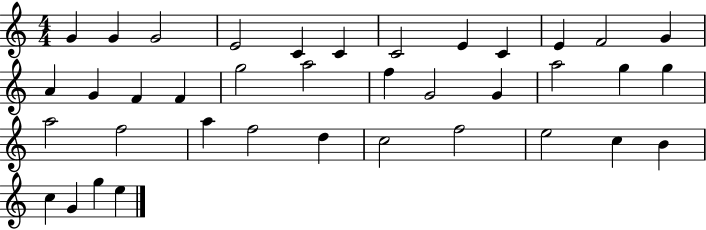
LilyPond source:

{
  \clef treble
  \numericTimeSignature
  \time 4/4
  \key c \major
  g'4 g'4 g'2 | e'2 c'4 c'4 | c'2 e'4 c'4 | e'4 f'2 g'4 | \break a'4 g'4 f'4 f'4 | g''2 a''2 | f''4 g'2 g'4 | a''2 g''4 g''4 | \break a''2 f''2 | a''4 f''2 d''4 | c''2 f''2 | e''2 c''4 b'4 | \break c''4 g'4 g''4 e''4 | \bar "|."
}